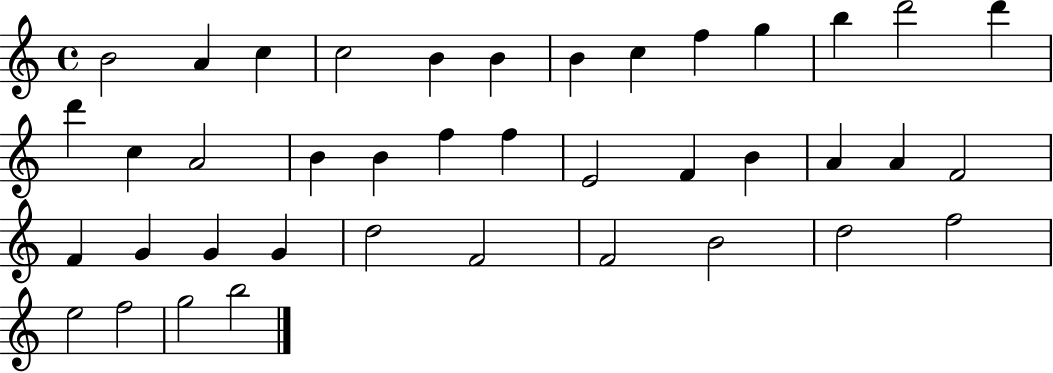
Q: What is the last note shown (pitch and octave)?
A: B5